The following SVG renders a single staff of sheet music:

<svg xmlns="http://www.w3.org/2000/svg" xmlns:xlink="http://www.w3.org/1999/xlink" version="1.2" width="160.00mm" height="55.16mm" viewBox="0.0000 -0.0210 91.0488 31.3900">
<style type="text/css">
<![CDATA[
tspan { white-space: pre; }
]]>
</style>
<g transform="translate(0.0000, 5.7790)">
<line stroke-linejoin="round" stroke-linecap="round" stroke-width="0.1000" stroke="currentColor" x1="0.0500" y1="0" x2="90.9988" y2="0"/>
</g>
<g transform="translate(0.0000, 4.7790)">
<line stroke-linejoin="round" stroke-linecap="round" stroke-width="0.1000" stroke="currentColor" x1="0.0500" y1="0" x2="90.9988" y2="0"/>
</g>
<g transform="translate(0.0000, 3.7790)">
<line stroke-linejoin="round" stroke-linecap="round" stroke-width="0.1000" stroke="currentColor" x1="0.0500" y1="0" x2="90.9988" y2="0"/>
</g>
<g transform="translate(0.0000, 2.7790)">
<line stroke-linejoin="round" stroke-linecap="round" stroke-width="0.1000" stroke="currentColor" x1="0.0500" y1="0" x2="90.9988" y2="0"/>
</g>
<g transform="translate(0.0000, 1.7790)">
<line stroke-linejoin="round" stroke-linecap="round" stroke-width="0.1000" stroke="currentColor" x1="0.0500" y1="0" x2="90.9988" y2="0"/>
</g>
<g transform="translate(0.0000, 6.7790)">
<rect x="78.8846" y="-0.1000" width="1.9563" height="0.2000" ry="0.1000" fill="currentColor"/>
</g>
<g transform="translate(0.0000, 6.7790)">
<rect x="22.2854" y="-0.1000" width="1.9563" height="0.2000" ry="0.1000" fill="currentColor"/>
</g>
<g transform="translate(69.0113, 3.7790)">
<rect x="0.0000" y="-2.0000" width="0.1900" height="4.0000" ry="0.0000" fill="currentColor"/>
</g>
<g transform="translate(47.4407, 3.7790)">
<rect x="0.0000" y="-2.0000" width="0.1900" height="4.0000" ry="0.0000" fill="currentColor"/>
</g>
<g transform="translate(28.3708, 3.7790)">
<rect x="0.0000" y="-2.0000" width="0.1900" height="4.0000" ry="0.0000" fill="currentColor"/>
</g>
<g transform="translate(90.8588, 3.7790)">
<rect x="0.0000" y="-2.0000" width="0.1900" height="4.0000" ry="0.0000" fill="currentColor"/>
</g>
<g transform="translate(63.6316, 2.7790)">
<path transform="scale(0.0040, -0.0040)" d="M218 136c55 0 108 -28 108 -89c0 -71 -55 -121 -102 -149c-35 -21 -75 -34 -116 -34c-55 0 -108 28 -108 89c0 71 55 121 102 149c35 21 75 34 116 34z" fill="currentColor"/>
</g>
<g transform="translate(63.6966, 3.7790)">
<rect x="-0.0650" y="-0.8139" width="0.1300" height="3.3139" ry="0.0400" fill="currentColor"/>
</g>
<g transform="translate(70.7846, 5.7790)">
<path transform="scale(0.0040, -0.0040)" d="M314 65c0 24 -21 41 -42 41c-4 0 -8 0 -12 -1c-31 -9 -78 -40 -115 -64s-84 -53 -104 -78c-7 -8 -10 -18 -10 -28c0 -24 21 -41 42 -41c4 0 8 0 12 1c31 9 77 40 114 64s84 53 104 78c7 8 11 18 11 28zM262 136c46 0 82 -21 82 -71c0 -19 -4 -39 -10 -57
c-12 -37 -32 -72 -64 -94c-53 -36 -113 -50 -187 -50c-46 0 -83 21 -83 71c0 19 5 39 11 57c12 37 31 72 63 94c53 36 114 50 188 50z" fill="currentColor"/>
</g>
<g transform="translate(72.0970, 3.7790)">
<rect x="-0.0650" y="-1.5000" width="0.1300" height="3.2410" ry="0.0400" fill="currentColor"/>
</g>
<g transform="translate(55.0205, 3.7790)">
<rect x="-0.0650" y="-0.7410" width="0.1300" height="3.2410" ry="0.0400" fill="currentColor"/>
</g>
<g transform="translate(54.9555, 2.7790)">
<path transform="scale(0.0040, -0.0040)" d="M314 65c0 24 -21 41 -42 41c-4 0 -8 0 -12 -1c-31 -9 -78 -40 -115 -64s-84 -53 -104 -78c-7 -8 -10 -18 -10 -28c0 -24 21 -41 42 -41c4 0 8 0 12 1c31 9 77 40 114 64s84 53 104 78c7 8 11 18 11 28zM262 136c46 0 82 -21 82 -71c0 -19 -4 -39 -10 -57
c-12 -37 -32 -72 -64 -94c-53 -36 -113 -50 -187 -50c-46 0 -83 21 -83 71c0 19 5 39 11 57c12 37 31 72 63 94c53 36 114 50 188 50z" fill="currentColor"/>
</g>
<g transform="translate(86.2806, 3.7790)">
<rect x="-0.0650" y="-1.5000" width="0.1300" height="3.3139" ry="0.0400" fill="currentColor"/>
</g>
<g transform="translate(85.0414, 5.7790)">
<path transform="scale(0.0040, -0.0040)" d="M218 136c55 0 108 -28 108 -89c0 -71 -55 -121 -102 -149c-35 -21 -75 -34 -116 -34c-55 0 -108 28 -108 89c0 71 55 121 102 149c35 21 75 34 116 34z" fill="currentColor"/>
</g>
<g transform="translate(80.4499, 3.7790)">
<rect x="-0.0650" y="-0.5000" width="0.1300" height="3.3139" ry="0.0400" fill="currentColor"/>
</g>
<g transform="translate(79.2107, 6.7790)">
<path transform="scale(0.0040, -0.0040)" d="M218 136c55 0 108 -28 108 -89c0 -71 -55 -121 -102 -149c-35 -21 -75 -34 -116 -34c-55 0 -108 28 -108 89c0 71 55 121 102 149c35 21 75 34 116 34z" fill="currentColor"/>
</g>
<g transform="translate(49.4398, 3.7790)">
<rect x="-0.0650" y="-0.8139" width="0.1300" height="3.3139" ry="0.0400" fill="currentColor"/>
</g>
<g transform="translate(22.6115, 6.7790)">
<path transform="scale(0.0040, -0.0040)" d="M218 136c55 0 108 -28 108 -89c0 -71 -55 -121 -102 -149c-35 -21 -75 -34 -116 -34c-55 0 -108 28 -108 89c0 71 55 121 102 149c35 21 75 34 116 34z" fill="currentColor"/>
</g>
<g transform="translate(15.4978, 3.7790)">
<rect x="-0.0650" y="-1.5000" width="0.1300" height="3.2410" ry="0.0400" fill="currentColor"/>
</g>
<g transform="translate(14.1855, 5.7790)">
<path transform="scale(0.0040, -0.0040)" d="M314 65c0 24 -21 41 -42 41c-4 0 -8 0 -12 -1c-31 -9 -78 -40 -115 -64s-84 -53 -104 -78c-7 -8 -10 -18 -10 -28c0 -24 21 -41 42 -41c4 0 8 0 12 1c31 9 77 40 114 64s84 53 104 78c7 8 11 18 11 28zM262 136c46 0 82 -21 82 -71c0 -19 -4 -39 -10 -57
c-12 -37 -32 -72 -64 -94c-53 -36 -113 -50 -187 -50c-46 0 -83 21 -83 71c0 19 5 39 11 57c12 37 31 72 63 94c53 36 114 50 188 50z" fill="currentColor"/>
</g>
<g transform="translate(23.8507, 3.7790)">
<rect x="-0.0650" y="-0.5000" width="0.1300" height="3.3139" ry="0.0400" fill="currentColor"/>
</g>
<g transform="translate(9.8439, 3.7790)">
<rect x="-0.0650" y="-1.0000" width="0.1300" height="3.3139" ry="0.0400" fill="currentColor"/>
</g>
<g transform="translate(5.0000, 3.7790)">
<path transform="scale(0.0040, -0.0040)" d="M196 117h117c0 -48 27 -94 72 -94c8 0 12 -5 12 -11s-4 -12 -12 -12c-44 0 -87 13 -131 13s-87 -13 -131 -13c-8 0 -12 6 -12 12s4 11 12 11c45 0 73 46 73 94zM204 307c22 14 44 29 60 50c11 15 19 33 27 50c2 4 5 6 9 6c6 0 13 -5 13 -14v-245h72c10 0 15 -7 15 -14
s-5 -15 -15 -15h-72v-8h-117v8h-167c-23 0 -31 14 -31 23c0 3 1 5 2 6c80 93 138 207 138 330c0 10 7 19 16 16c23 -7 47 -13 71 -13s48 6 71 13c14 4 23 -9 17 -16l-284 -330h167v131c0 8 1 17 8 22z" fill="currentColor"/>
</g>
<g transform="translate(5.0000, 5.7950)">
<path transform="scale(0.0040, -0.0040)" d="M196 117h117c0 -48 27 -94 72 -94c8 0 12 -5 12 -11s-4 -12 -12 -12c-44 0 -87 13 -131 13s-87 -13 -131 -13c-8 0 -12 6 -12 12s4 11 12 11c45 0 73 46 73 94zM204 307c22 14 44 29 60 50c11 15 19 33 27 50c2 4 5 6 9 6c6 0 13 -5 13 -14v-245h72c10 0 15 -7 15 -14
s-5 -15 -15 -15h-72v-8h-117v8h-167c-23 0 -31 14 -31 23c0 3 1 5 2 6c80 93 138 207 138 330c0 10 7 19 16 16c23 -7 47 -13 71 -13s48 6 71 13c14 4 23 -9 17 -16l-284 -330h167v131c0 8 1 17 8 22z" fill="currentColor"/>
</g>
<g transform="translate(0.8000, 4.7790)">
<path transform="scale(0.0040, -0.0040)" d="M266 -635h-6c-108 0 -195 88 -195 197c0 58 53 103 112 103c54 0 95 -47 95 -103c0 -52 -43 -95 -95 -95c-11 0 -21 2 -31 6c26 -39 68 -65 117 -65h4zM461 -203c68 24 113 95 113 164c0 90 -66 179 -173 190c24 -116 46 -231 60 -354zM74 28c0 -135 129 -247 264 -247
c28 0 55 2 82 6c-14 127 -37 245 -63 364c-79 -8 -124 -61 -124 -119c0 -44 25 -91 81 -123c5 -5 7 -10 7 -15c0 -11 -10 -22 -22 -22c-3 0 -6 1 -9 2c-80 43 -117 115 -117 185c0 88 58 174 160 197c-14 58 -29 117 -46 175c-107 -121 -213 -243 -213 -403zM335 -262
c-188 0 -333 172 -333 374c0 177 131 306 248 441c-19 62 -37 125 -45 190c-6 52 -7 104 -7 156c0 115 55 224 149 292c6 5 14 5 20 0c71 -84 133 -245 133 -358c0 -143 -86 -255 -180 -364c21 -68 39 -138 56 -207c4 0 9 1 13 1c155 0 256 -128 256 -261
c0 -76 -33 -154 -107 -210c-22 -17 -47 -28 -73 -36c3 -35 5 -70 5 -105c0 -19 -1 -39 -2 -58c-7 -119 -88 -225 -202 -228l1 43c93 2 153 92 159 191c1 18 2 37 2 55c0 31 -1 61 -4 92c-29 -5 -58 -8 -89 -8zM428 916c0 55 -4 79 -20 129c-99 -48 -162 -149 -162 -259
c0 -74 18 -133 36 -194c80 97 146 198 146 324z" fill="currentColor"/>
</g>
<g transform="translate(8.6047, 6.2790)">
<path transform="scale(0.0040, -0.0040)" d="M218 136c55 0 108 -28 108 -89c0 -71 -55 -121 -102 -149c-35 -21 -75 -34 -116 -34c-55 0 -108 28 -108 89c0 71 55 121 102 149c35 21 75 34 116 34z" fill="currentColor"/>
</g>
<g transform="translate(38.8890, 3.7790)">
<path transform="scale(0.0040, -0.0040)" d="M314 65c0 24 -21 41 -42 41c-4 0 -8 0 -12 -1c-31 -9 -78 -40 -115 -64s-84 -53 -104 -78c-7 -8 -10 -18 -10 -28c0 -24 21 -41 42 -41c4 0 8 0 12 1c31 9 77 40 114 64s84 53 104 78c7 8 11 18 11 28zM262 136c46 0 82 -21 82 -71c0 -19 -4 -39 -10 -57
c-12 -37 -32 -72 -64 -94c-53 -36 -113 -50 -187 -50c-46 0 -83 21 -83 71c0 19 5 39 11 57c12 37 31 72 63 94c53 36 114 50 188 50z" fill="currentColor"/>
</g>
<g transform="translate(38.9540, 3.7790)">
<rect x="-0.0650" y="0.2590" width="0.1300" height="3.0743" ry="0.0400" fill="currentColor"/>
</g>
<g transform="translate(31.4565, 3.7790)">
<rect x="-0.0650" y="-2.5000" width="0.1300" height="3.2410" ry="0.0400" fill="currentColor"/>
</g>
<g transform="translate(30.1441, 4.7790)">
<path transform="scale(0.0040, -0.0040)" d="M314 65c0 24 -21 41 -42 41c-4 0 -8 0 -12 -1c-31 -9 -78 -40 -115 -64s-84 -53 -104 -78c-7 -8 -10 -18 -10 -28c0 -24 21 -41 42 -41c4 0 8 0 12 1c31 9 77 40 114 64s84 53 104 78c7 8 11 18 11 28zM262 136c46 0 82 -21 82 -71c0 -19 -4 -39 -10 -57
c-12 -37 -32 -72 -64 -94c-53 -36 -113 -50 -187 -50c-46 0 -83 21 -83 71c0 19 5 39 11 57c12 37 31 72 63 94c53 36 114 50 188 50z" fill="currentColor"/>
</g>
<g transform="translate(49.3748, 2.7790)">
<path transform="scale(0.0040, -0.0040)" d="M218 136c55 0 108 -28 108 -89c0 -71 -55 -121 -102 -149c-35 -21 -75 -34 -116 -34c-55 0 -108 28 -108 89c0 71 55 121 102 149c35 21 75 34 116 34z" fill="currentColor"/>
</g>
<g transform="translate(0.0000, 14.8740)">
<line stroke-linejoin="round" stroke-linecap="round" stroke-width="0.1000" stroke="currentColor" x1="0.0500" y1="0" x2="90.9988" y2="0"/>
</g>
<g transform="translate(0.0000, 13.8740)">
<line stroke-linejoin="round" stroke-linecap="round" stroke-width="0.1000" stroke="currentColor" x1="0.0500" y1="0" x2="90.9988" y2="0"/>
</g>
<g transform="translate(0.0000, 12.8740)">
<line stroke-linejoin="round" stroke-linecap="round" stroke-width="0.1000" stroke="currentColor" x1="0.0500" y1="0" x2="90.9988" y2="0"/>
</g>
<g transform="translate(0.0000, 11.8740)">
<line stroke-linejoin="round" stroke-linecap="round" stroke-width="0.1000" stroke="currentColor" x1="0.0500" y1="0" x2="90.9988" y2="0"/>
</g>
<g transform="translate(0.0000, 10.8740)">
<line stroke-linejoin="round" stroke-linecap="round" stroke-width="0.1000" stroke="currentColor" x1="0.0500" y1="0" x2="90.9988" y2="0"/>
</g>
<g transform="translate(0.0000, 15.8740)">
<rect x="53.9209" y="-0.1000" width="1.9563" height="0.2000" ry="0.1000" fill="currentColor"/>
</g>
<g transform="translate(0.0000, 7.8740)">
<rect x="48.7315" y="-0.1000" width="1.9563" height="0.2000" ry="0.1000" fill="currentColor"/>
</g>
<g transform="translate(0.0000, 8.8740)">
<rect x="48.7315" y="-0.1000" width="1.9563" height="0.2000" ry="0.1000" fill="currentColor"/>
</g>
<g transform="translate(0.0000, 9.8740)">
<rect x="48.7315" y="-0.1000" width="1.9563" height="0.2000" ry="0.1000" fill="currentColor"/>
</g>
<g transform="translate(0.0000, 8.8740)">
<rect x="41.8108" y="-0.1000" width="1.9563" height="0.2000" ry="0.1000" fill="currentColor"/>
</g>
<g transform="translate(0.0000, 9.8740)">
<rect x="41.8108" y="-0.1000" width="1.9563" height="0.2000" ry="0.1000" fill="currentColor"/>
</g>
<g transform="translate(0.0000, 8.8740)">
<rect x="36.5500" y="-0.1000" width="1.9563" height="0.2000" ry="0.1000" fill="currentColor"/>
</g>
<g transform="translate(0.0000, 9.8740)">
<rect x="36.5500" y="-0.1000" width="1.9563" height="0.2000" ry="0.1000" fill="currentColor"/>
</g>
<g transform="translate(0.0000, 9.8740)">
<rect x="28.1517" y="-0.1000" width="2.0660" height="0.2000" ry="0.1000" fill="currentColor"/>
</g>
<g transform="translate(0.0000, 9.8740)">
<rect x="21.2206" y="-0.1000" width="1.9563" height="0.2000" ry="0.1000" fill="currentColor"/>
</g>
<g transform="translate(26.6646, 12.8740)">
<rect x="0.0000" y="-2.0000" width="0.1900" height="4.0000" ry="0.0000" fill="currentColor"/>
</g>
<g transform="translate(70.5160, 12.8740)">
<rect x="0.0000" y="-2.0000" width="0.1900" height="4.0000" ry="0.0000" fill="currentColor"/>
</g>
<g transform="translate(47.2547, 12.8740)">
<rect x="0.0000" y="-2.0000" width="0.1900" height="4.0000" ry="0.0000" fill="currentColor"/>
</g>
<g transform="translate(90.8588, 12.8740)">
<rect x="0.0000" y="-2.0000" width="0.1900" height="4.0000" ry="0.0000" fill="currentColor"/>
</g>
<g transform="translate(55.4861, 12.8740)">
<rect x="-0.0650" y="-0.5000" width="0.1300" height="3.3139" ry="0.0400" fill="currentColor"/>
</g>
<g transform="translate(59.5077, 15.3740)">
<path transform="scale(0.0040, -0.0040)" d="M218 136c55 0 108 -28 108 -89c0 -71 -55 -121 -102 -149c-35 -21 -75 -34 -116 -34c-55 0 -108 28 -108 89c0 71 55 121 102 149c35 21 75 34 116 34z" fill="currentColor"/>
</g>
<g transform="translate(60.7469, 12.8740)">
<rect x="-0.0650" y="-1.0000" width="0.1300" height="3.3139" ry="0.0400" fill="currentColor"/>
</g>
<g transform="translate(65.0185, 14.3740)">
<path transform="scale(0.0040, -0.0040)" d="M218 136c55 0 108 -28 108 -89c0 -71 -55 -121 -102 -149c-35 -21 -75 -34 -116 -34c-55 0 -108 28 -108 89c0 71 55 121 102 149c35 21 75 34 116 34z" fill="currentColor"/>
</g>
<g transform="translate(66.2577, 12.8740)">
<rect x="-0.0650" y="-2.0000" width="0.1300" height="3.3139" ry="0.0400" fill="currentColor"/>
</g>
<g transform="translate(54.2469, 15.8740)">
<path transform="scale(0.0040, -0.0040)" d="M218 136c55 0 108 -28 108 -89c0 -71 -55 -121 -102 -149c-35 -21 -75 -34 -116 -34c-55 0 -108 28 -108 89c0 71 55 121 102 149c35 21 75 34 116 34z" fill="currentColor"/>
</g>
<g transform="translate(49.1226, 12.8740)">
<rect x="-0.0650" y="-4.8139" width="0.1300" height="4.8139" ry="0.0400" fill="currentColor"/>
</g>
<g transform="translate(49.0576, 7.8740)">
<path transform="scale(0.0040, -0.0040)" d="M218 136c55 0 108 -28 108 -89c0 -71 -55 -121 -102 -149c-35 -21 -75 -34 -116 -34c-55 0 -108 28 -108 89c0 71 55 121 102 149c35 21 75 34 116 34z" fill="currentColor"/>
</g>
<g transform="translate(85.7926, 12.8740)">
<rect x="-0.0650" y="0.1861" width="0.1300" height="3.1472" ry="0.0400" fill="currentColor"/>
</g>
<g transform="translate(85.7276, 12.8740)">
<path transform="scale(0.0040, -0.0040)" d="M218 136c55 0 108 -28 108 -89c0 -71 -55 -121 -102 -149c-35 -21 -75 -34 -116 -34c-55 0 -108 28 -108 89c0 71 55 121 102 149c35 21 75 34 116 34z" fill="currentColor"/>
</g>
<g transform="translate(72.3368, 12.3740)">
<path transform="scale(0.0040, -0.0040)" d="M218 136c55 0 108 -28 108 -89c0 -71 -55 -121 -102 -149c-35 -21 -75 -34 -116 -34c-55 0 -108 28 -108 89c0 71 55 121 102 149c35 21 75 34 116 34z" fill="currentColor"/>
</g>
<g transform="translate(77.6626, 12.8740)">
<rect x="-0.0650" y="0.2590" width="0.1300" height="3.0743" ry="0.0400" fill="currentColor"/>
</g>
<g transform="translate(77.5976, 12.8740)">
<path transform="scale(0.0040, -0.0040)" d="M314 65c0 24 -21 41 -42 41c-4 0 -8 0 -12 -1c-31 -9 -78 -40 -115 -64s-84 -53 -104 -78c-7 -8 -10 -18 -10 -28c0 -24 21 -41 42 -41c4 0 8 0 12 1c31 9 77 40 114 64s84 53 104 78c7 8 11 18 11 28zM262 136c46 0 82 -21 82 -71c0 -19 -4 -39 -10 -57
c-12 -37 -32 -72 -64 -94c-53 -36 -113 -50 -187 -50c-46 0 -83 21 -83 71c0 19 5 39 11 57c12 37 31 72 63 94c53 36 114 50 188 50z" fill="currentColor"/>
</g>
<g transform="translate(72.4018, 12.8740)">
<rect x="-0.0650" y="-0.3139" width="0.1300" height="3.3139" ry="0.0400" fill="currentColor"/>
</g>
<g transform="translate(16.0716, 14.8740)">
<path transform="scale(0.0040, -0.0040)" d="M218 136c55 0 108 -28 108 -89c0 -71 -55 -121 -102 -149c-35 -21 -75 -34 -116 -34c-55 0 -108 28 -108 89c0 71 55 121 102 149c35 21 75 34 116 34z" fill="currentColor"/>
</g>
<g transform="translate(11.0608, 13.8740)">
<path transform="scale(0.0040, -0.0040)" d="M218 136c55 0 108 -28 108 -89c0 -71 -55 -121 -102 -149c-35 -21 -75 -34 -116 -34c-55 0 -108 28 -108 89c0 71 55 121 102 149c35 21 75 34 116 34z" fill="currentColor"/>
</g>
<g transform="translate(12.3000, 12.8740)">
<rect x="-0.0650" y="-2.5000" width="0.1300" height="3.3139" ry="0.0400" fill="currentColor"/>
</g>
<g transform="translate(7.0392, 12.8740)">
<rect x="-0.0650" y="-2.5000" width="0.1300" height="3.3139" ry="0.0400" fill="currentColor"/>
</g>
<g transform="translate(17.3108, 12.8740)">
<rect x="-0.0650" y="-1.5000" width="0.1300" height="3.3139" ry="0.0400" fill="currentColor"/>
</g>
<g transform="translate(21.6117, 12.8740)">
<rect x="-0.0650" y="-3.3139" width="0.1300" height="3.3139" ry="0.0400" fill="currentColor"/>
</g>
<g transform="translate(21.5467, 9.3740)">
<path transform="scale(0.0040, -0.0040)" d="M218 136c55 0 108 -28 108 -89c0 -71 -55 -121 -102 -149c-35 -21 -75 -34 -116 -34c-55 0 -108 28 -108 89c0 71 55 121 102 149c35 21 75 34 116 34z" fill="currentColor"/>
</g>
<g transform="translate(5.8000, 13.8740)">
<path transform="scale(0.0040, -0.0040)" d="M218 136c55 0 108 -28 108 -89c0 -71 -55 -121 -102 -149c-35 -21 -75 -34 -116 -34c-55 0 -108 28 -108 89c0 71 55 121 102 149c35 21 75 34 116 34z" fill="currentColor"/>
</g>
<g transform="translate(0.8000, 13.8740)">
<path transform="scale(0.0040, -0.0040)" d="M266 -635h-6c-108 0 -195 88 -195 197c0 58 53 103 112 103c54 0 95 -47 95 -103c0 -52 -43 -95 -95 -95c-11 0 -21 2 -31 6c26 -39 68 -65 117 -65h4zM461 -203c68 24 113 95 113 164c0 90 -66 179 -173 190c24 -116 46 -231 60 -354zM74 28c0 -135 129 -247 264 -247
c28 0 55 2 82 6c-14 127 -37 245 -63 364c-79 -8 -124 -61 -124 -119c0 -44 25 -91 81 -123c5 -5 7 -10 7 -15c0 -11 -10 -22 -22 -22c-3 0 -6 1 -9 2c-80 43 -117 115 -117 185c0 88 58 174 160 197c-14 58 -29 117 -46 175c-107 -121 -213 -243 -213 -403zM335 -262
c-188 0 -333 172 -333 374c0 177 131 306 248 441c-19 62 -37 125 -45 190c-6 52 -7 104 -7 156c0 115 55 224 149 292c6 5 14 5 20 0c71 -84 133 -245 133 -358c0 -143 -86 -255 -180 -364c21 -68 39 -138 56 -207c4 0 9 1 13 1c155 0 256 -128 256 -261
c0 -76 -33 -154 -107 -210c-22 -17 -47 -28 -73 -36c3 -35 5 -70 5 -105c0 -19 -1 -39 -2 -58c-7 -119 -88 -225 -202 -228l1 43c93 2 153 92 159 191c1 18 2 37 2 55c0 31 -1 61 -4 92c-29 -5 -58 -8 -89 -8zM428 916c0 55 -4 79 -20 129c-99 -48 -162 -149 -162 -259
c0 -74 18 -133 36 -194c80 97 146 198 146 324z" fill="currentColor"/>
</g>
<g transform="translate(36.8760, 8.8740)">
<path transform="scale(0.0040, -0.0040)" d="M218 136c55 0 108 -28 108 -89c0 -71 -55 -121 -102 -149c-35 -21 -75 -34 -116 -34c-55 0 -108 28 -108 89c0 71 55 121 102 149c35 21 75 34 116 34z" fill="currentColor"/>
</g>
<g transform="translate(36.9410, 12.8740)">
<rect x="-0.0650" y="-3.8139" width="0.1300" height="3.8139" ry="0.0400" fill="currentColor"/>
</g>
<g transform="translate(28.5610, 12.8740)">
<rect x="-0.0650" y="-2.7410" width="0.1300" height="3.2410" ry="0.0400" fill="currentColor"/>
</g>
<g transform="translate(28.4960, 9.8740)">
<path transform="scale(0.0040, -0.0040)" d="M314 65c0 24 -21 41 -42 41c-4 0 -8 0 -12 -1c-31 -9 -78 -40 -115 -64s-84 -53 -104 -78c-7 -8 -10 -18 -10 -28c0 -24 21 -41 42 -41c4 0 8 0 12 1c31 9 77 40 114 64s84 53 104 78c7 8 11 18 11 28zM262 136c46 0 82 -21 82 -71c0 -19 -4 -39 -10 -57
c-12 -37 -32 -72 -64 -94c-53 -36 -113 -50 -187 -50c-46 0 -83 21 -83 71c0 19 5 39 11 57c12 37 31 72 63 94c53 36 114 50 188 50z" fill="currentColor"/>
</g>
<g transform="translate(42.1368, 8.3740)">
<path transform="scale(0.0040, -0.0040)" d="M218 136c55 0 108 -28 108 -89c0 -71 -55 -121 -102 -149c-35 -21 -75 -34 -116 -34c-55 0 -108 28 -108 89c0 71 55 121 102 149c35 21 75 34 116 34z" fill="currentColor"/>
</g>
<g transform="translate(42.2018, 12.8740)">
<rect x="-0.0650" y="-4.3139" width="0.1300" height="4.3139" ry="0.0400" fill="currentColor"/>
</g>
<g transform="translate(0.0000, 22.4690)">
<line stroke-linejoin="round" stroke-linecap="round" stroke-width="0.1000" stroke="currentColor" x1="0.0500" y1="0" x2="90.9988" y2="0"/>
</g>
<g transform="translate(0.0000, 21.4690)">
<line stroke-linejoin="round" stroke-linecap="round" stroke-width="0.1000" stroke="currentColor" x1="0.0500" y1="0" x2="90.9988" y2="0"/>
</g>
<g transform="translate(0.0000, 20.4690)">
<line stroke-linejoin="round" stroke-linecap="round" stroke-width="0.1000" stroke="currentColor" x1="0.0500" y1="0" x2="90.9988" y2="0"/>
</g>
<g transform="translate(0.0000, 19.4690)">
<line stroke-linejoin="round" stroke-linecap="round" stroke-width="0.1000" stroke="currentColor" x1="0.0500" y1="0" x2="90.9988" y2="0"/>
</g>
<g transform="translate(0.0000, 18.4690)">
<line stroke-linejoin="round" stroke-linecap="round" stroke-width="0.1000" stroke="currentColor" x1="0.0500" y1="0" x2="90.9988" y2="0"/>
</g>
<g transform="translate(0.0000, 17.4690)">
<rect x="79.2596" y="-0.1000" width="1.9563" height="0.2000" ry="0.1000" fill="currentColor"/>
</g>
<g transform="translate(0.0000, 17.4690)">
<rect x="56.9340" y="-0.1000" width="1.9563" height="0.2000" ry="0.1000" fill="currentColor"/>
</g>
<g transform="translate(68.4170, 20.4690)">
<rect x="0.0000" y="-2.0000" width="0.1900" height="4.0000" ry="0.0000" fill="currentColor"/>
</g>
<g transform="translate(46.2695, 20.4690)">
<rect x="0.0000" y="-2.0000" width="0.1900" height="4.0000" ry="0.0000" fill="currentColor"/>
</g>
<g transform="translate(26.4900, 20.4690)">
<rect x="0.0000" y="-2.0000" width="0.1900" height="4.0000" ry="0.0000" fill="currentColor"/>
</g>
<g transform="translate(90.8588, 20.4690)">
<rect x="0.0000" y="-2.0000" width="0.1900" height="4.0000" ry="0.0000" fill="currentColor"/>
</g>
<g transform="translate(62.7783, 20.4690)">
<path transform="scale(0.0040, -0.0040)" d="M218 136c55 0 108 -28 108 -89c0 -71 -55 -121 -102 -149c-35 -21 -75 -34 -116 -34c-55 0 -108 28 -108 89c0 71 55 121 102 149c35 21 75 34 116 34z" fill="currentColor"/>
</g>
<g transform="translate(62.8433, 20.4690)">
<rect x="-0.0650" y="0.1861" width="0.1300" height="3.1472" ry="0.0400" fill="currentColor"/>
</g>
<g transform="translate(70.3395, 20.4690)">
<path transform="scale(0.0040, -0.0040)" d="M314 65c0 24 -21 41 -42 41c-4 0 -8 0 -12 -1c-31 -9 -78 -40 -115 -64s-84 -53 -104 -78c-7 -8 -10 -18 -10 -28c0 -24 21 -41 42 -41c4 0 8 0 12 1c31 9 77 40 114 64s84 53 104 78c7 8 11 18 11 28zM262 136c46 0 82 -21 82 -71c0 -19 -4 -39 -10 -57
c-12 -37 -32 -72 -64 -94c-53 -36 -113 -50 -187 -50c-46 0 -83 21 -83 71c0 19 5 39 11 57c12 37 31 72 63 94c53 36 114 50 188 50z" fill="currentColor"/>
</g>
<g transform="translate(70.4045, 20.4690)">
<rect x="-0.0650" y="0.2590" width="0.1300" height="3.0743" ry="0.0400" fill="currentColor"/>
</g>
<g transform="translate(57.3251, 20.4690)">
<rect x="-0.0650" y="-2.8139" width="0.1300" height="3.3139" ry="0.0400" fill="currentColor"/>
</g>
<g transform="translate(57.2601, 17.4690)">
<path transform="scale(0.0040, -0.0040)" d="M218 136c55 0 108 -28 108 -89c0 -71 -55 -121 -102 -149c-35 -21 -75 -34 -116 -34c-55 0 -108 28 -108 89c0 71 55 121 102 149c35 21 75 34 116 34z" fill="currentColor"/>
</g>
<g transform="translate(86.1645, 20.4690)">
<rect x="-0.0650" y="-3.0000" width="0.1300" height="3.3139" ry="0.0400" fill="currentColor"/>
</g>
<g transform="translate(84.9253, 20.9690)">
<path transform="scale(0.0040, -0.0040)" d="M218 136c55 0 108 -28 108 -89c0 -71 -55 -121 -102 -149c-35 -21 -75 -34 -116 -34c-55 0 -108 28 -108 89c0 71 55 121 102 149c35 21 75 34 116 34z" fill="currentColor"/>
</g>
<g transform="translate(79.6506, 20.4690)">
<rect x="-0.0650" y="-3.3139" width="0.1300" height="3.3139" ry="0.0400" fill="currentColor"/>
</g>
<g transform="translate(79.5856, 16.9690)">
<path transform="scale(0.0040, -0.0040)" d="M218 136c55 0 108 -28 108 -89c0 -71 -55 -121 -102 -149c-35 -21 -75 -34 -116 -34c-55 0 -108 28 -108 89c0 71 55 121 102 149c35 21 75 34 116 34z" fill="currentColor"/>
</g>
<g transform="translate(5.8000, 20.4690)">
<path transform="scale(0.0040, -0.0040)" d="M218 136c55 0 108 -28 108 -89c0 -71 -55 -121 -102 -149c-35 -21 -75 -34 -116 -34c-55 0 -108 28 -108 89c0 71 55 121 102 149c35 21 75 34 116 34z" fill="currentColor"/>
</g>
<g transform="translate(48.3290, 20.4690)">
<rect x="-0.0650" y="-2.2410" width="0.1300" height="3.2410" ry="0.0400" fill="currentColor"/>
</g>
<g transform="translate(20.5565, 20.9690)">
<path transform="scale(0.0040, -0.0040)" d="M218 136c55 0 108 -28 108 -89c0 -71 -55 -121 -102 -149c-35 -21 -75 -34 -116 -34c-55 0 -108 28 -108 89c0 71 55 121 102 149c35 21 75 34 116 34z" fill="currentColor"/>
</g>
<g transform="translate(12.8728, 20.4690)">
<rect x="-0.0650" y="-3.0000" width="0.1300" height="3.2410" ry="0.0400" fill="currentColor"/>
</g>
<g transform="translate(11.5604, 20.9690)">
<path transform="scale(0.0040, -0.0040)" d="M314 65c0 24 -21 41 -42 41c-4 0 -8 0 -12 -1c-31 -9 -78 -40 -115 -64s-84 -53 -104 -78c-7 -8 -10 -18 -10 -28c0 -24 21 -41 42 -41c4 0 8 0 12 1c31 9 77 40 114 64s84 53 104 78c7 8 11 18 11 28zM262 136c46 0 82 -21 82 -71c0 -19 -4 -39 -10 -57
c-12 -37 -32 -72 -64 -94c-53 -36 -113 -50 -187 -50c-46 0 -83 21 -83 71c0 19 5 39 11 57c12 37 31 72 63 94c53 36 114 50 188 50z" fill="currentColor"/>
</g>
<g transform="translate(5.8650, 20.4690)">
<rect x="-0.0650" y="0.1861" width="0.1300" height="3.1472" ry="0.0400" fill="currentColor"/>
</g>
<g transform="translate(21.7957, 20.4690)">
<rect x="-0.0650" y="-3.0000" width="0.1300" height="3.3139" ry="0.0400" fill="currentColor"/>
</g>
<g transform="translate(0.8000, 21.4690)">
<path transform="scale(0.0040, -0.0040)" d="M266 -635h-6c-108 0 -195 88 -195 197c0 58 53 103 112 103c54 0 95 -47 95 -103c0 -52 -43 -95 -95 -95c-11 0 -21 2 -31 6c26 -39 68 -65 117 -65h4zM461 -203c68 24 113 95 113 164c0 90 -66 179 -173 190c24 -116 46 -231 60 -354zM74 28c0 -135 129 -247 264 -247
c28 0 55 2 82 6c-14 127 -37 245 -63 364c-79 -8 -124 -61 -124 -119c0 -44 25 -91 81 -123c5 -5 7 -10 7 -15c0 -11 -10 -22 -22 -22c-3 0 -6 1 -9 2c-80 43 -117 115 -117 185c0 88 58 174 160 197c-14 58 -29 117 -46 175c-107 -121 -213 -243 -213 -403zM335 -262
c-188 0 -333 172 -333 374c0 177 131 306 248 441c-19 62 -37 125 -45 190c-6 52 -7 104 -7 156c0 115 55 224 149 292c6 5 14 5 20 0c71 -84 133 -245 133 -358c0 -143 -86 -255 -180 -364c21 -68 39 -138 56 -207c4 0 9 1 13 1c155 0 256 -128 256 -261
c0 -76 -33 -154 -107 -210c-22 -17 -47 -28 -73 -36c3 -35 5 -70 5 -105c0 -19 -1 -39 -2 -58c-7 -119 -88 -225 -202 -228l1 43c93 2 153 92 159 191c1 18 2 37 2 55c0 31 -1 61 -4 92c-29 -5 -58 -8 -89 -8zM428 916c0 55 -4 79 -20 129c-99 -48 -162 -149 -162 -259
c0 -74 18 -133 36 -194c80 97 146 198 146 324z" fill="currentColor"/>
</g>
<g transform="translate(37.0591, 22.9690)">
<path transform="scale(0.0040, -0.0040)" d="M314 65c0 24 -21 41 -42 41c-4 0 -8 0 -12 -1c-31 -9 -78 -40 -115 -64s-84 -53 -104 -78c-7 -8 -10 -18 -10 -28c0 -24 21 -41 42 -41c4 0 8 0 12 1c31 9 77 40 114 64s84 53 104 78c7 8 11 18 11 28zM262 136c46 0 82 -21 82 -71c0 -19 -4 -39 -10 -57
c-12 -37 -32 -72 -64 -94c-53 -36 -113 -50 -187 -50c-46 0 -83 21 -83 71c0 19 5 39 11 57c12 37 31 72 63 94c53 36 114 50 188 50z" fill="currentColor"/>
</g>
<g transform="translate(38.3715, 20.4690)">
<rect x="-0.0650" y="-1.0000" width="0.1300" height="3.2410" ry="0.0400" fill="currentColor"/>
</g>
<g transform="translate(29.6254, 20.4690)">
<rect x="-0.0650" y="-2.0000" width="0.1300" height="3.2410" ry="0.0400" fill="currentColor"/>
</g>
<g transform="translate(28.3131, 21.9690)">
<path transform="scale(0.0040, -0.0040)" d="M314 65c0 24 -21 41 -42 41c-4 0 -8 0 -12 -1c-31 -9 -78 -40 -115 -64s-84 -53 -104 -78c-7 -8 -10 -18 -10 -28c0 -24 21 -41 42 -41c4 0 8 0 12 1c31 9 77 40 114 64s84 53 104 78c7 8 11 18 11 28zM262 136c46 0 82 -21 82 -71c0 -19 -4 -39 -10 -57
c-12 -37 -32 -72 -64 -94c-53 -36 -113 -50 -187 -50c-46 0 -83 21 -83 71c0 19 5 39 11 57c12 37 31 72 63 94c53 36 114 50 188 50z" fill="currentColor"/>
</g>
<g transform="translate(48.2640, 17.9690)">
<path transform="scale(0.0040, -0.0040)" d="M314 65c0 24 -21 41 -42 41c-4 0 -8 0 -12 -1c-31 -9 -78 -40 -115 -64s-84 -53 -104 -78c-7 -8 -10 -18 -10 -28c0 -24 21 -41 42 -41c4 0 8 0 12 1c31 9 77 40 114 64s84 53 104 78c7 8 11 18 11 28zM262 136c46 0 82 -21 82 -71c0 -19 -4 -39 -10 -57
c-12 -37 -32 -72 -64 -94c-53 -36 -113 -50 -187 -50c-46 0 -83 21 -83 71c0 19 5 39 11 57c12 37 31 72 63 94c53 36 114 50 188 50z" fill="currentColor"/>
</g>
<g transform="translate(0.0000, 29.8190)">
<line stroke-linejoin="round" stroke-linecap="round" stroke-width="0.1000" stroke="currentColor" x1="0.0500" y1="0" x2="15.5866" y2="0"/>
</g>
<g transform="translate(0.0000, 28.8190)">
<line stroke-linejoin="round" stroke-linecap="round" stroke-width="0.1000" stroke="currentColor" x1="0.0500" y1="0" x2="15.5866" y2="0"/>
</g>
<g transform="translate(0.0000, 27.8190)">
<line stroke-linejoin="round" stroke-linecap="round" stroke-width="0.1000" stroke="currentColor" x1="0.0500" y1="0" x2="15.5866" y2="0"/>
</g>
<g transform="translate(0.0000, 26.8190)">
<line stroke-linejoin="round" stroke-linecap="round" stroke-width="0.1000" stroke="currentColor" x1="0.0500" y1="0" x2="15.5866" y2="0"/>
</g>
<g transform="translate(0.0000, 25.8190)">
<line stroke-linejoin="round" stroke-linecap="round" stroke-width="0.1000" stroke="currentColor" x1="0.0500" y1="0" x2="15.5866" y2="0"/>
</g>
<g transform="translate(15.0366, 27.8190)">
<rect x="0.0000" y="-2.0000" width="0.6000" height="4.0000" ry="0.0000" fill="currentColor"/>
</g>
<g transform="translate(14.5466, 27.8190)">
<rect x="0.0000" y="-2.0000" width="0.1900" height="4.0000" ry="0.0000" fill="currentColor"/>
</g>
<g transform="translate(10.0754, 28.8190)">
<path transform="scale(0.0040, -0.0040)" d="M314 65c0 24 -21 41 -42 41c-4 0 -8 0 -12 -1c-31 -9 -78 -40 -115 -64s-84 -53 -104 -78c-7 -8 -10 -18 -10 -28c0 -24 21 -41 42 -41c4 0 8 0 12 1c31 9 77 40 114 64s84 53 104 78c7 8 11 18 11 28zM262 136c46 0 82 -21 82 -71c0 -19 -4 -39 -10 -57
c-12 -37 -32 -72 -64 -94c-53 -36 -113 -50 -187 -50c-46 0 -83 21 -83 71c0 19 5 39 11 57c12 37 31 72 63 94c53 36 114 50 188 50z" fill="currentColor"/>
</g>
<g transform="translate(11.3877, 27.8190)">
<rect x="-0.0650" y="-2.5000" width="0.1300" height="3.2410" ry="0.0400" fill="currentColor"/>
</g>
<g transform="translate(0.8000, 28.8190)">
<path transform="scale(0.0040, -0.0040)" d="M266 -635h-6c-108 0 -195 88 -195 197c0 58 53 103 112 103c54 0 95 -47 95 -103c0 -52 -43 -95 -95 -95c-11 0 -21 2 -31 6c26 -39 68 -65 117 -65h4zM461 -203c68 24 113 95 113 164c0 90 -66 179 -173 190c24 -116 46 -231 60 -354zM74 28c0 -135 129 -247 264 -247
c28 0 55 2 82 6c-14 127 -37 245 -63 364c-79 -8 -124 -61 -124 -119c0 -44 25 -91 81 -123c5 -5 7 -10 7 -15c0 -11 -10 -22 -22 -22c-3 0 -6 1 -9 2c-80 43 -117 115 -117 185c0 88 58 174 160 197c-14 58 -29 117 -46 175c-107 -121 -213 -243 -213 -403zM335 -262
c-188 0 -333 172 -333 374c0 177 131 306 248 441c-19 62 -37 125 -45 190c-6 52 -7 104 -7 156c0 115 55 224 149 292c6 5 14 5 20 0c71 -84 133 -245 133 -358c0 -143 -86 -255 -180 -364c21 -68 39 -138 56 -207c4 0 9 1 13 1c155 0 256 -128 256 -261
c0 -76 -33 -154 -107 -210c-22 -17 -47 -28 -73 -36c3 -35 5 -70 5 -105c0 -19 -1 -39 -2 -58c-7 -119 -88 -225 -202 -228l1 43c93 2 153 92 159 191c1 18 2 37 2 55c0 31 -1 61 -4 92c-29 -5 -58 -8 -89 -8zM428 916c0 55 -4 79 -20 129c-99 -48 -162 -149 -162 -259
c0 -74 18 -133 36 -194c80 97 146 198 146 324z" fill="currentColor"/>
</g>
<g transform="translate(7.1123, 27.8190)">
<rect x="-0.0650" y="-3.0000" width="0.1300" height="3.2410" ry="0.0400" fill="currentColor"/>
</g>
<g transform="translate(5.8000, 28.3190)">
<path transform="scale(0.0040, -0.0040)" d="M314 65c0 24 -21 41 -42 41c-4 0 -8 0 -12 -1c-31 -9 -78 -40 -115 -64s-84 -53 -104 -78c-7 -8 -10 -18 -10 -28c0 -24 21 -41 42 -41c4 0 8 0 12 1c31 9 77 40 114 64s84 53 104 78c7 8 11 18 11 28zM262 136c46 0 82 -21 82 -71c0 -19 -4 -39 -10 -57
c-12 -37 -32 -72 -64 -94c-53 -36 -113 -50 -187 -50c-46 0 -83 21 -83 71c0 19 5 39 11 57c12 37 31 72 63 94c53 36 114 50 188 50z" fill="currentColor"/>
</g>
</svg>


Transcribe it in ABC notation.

X:1
T:
M:4/4
L:1/8
K:C
D2 E4 C2 | G4 B4 | d2 d4 d2 | E4 C2 E2 |
G2 G2 E2 b2 | a4 c'2 d'2 | e'2 C2 D2 F2 | c2 B4 B2 |
B2 A4 A2 | F4 D4 | g4 a2 B2 | B4 b2 A2 |
A4 G4 |]